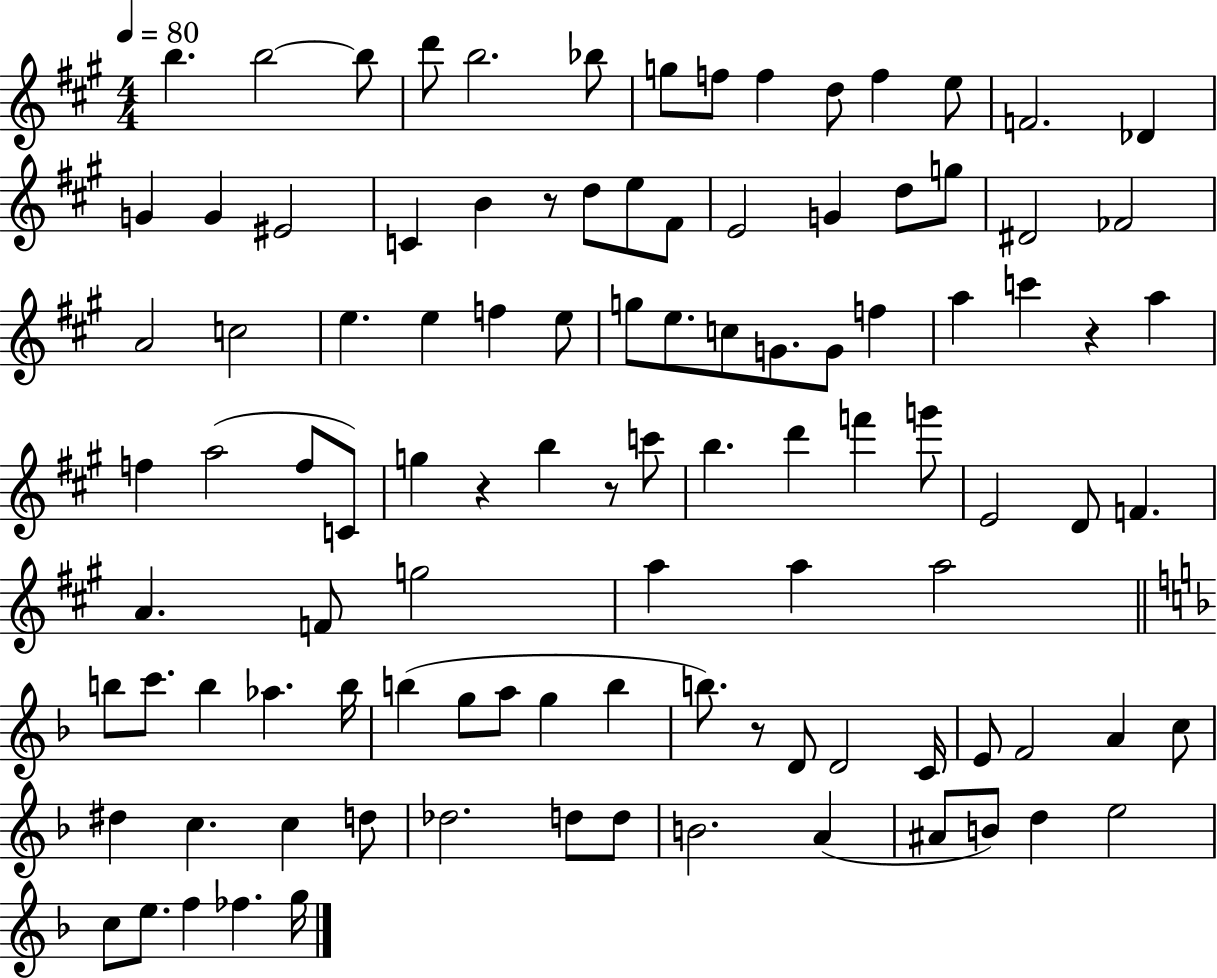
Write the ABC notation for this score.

X:1
T:
M:4/4
L:1/8
Q:1/4=80
K:A
b3 b4- b | d' b6 _b | =g =f =f2 d =f2 e | =F6 _D2 |
=G2 =G2 ^E4 | =C2 B2 z d e F | E4 =G2 d =g | ^D4 _F4 |
A4 =c4 | e3 e2 =f2 e | =g e3/2 =c =G3/2 =G =f2 | a2 =c'2 z2 a2 |
=f2 (a4 =f =C) | =g2 z2 b2 z =c' | b3 d'2 =f'2 =g' | E4 D =F3 |
A3 =F =g4 | a2 a2 a4 ||
K:F
=b c'3/2 =b2 _a3 =b/2 | (=b2 g a g2 =b2 | =b3/2) z D D4 C/2 | E F4 A2 c |
^d2 c3 c2 =d | _d6 =d =d | =B6 (A2 | ^A =B) d2 e4 |
c e3/2 f2 _f3 g/2 |]